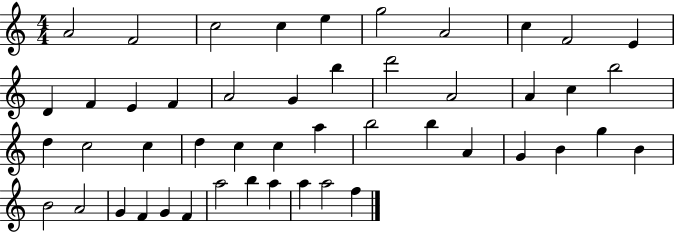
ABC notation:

X:1
T:
M:4/4
L:1/8
K:C
A4 F4 | c4 c2 e2 | g4 A4 | c2 F4 E2 |
D2 F2 E2 F2 | A4 G2 b2 | d'4 A4 | A2 c2 b4 |
d2 c4 c2 | d2 c2 c2 a2 | b4 b2 A2 | G2 B2 g2 B2 |
B4 A4 | G2 F2 G2 F2 | a4 b2 a2 | a2 a4 f2 |]